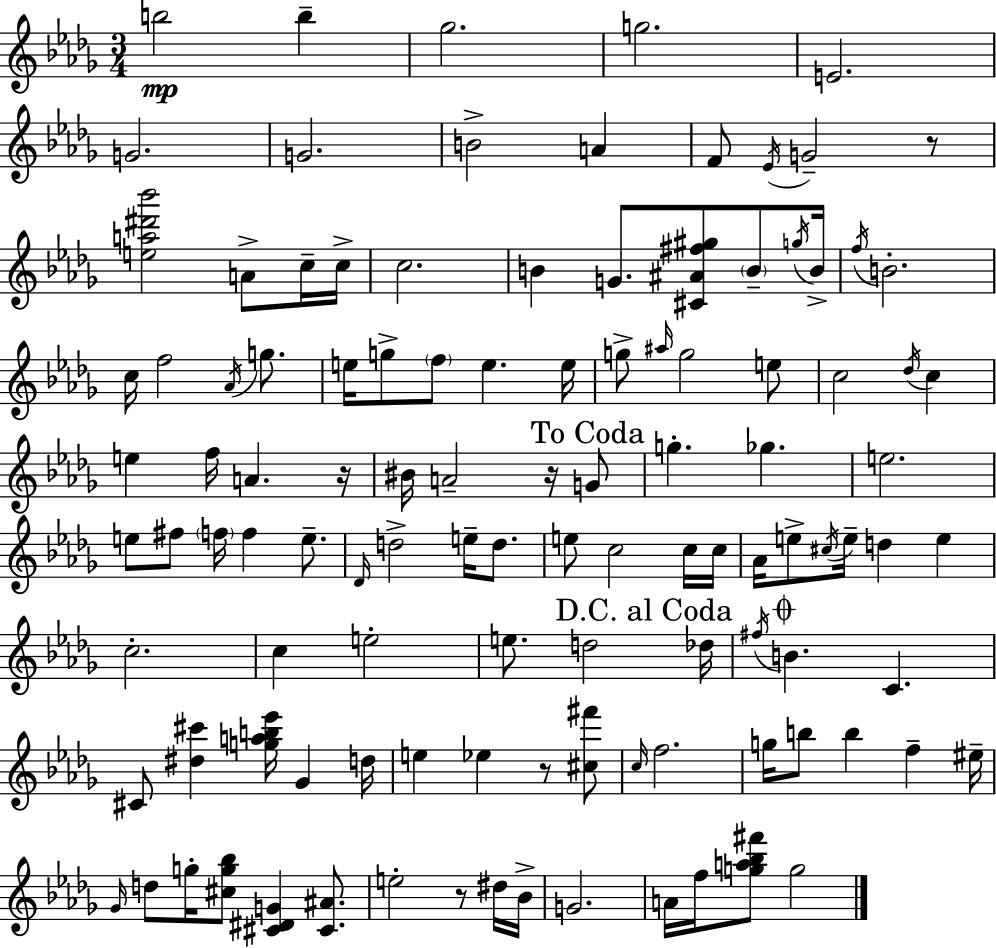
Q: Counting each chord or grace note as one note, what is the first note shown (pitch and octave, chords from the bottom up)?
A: B5